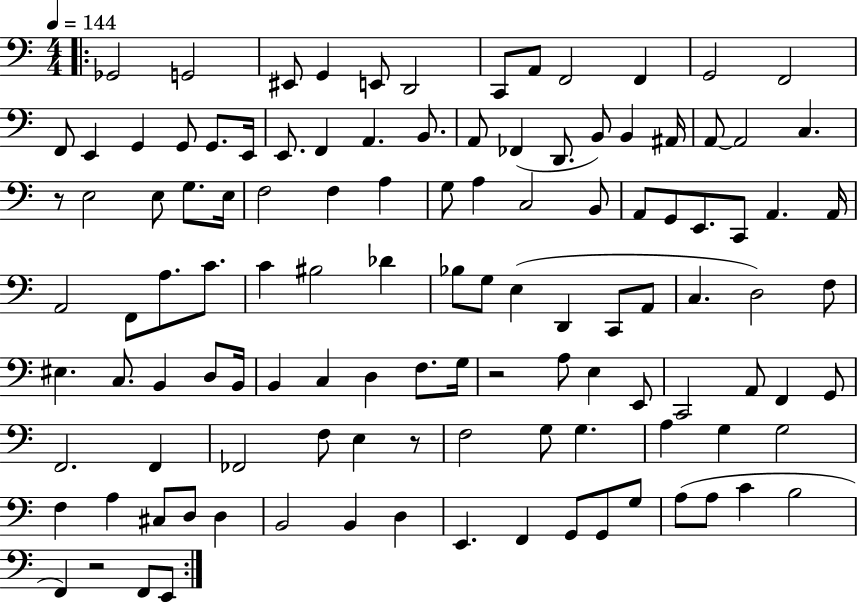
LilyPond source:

{
  \clef bass
  \numericTimeSignature
  \time 4/4
  \key c \major
  \tempo 4 = 144
  \repeat volta 2 { \bar ".|:" ges,2 g,2 | eis,8 g,4 e,8 d,2 | c,8 a,8 f,2 f,4 | g,2 f,2 | \break f,8 e,4 g,4 g,8 g,8. e,16 | e,8. f,4 a,4. b,8. | a,8 fes,4( d,8. b,8) b,4 ais,16 | a,8~ a,2 c4. | \break r8 e2 e8 g8. e16 | f2 f4 a4 | g8 a4 c2 b,8 | a,8 g,8 e,8. c,8 a,4. a,16 | \break a,2 f,8 a8. c'8. | c'4 bis2 des'4 | bes8 g8 e4( d,4 c,8 a,8 | c4. d2) f8 | \break eis4. c8. b,4 d8 b,16 | b,4 c4 d4 f8. g16 | r2 a8 e4 e,8 | c,2 a,8 f,4 g,8 | \break f,2. f,4 | fes,2 f8 e4 r8 | f2 g8 g4. | a4 g4 g2 | \break f4 a4 cis8 d8 d4 | b,2 b,4 d4 | e,4. f,4 g,8 g,8 g8 | a8( a8 c'4 b2 | \break f,4) r2 f,8 e,8 | }
}